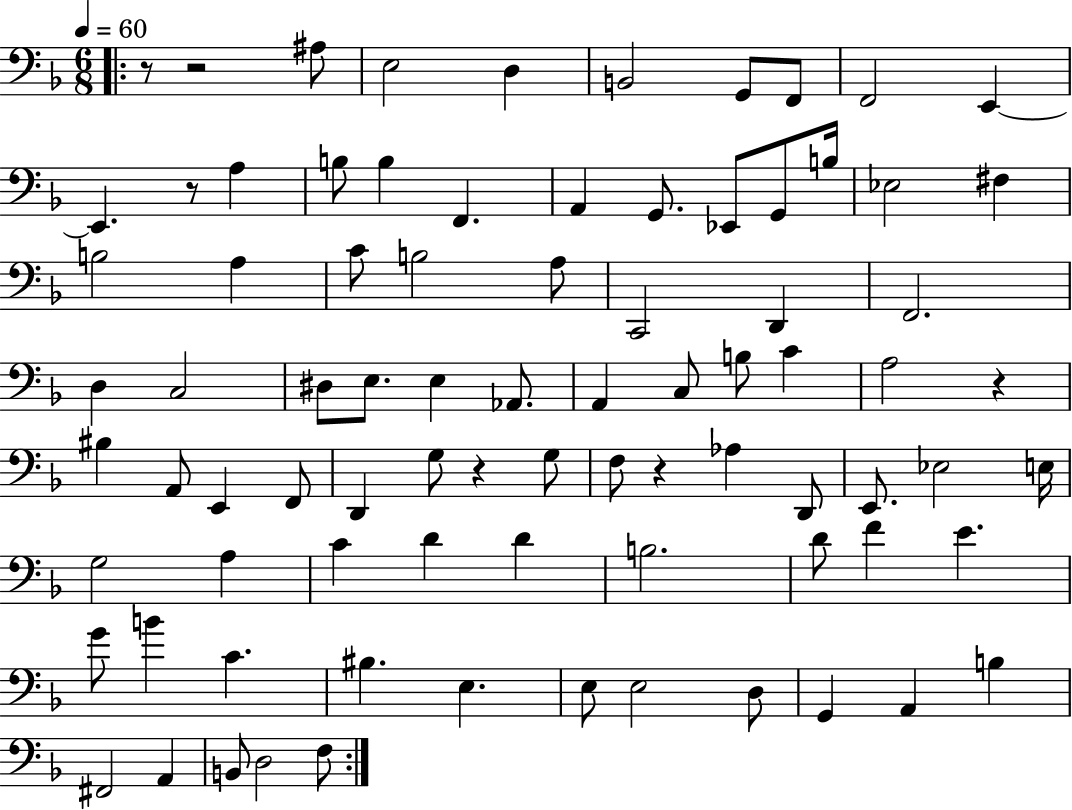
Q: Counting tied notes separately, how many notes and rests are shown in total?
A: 83